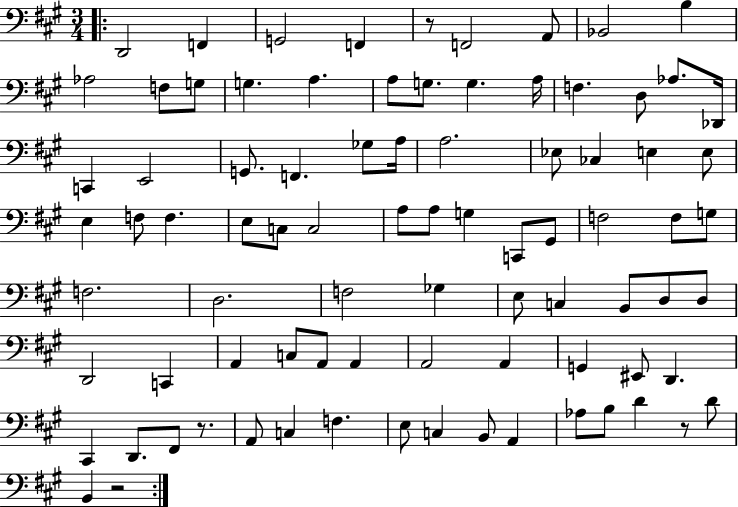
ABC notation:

X:1
T:
M:3/4
L:1/8
K:A clef=bass
|: D,,4 =F,,2 | =G,,4 =F,,2 | z =F,,4 A,, | _B,,4 =B,2 |
_A,4 =F, =G, | =G,3 A,3 | A, =G,3/2 =G,3 A,/2 | =F,3 D, _A,3/2 _D,,/2 |
=C,,2 E,,4 | =G,,3/2 =F,,3 _G, A,/2 | A,6 | _E, _C,2 =E,2 =E, |
E,2 =F, =F,3 | E, =C, =C,4 | A, A, =G,2 =C,, ^G,, | =F,4 =F, =G, |
=F,6 | D,6 | =F,4 _G,2 | E, =C,2 B,, D, D, |
D,,4 =C,,2 | A,,2 =C, A,, A,,2 | A,,4 A,,2 | =G,,2 ^E,, D,,3 |
C,,2 D,,3/2 F,, z3/2 | A,, =C,2 =F,3 | E, =C,2 B,, A,,2 | _A, B, D2 z D |
B,,2 z4 :|